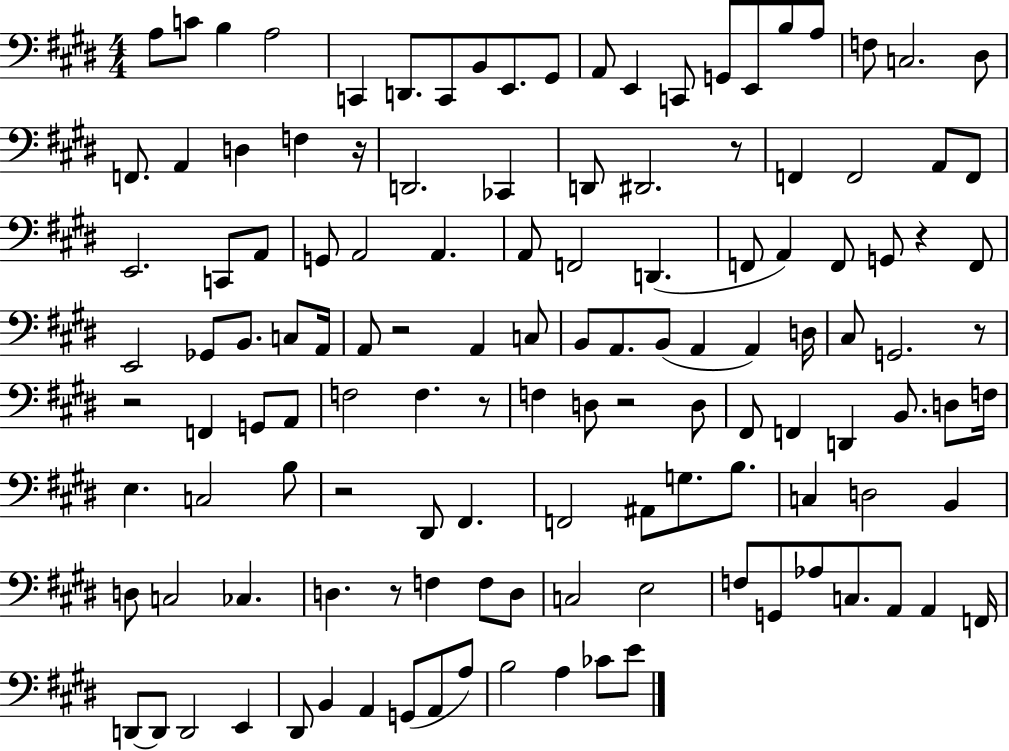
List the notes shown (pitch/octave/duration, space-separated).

A3/e C4/e B3/q A3/h C2/q D2/e. C2/e B2/e E2/e. G#2/e A2/e E2/q C2/e G2/e E2/e B3/e A3/e F3/e C3/h. D#3/e F2/e. A2/q D3/q F3/q R/s D2/h. Cb2/q D2/e D#2/h. R/e F2/q F2/h A2/e F2/e E2/h. C2/e A2/e G2/e A2/h A2/q. A2/e F2/h D2/q. F2/e A2/q F2/e G2/e R/q F2/e E2/h Gb2/e B2/e. C3/e A2/s A2/e R/h A2/q C3/e B2/e A2/e. B2/e A2/q A2/q D3/s C#3/e G2/h. R/e R/h F2/q G2/e A2/e F3/h F3/q. R/e F3/q D3/e R/h D3/e F#2/e F2/q D2/q B2/e. D3/e F3/s E3/q. C3/h B3/e R/h D#2/e F#2/q. F2/h A#2/e G3/e. B3/e. C3/q D3/h B2/q D3/e C3/h Cb3/q. D3/q. R/e F3/q F3/e D3/e C3/h E3/h F3/e G2/e Ab3/e C3/e. A2/e A2/q F2/s D2/e D2/e D2/h E2/q D#2/e B2/q A2/q G2/e A2/e A3/e B3/h A3/q Cb4/e E4/e